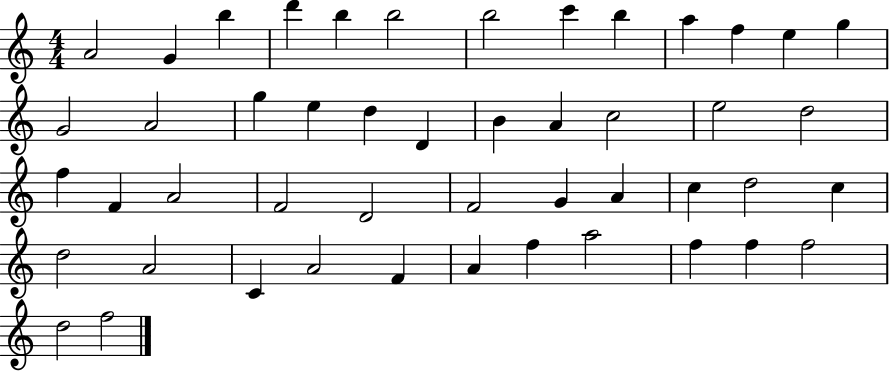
A4/h G4/q B5/q D6/q B5/q B5/h B5/h C6/q B5/q A5/q F5/q E5/q G5/q G4/h A4/h G5/q E5/q D5/q D4/q B4/q A4/q C5/h E5/h D5/h F5/q F4/q A4/h F4/h D4/h F4/h G4/q A4/q C5/q D5/h C5/q D5/h A4/h C4/q A4/h F4/q A4/q F5/q A5/h F5/q F5/q F5/h D5/h F5/h